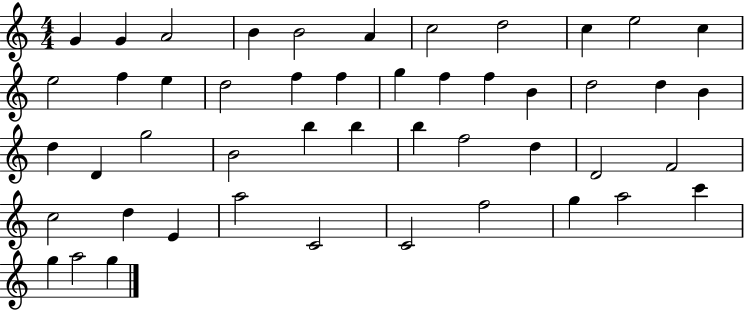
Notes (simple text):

G4/q G4/q A4/h B4/q B4/h A4/q C5/h D5/h C5/q E5/h C5/q E5/h F5/q E5/q D5/h F5/q F5/q G5/q F5/q F5/q B4/q D5/h D5/q B4/q D5/q D4/q G5/h B4/h B5/q B5/q B5/q F5/h D5/q D4/h F4/h C5/h D5/q E4/q A5/h C4/h C4/h F5/h G5/q A5/h C6/q G5/q A5/h G5/q